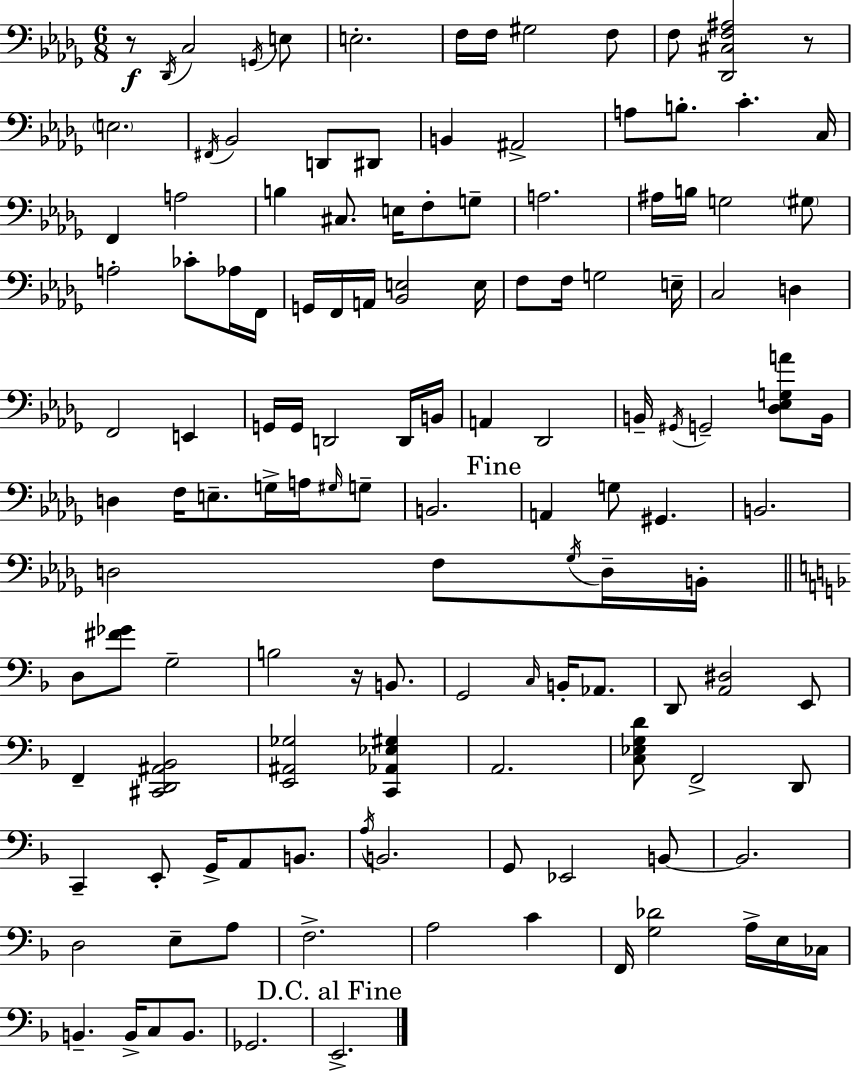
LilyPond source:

{
  \clef bass
  \numericTimeSignature
  \time 6/8
  \key bes \minor
  r8\f \acciaccatura { des,16 } c2 \acciaccatura { g,16 } e8 | e2.-. | f16 f16 gis2 f8 | f8 <des, cis f ais>2 r8 | \break \parenthesize e2. | \acciaccatura { fis,16 } bes,2 d,8 dis,8 | b,4 ais,2-> | a8 b8.-. c'4.-. c16 | \break f,4 a2 | b4 cis8. e16 f8-. g8-- | a2. | ais16 b16 g2 \parenthesize gis8 | \break a2-. ces'8-. aes16 f,16 | g,16 f,16 a,16 <bes, e>2 e16 | f8 f16 g2 e16-- | c2 d4 | \break f,2 e,4 | g,16 g,16 d,2 d,16 b,16 | a,4 des,2 | b,16-- \acciaccatura { gis,16 } g,2-- <des ees g a'>8 b,16 | \break d4 f16 e8.-- g16-> a16 \grace { gis16 } g8-- | b,2. | \once \override Score.RehearsalMark.break-visibility = #begin-of-line-invisible \once \override Score.RehearsalMark.self-alignment-X = #RIGHT \mark "Fine" a,4 g8 gis,4. | b,2. | \break d2 f8 \acciaccatura { ges16 } d16-- b,16-. | \bar "||" \break \key f \major d8 <fis' ges'>8 g2-- | b2 r16 b,8. | g,2 \grace { c16 } b,16-. aes,8. | d,8 <a, dis>2 e,8 | \break f,4-- <cis, d, ais, bes,>2 | <e, ais, ges>2 <c, aes, ees gis>4 | a,2. | <c ees g d'>8 f,2-> d,8 | \break c,4-- e,8-. g,16-> a,8 b,8. | \acciaccatura { a16 } b,2. | g,8 ees,2 b,8~ | b,2. | \break d2 e8-- a8 | f2.-> | a2 c'4 | f,16 <g des'>2 a16-> e16 ces16 | \break b,4.-- b,16-> c8 b,8. | ges,2. | e,2.-> | \once \override Score.RehearsalMark.break-visibility = #begin-of-line-invisible \once \override Score.RehearsalMark.self-alignment-X = #RIGHT \mark "D.C. al Fine" \bar "|."
}